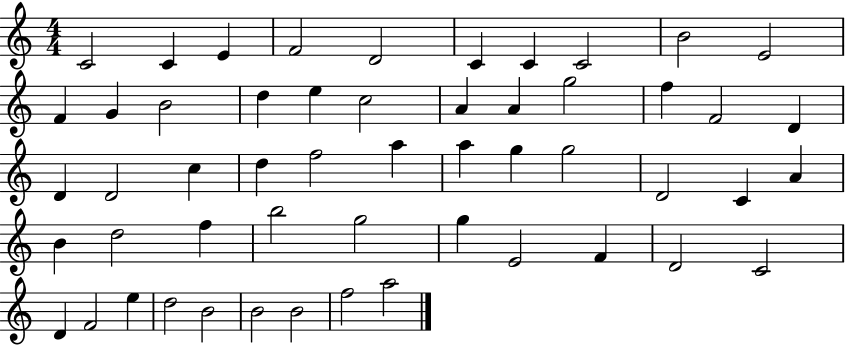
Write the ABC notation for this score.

X:1
T:
M:4/4
L:1/8
K:C
C4 C2 E2 | F4 D4 | C2 C2 C4 | B4 E4 |
F2 G2 B4 | d2 e2 c4 | A2 A2 g4 | f2 F4 D2 |
D2 D4 c2 | d2 f4 a2 | a2 g2 g4 | D4 C2 A2 |
B2 d4 f2 | b4 g4 | g2 E4 F2 | D4 C4 |
D2 F4 e2 | d4 B4 | B4 B4 | f4 a4 |]